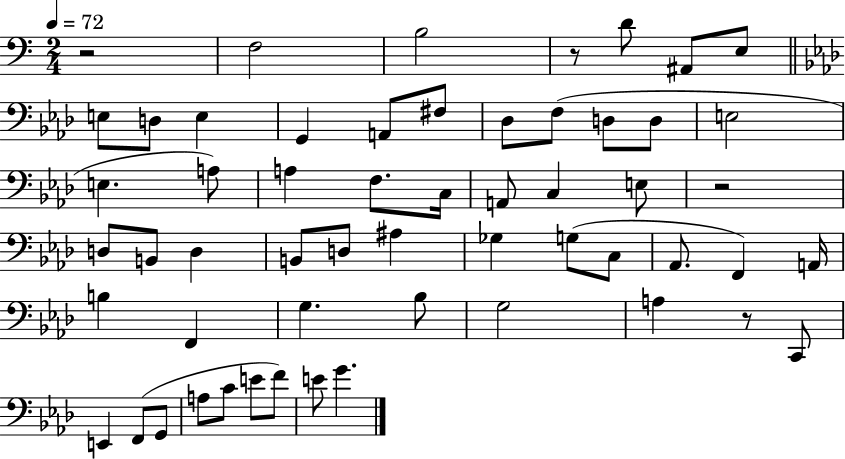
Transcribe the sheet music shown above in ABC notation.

X:1
T:
M:2/4
L:1/8
Q:1/4=72
K:C clef=bass
z4 | F,4 | B,4 | z D ^A,, E, ||
K:Ab clef=bass
=E, =D, =E,2 | G,,2 =A,, ^F, | D, (F, =D, =D, | =E,4 |
=E,3 =A,) | =A,2 F,3/2 C,/2 | =A,, C,2 =E, | z4 |
=D, =B,, =D,2 | =B,, =D, ^A,2 | _G,2 (=G, C, | A,,3/2 F,,2) =A,,/2 |
=B,2 F,,2 | G,3 B, | G,4 | =A,2 z C,, |
=E,,2 (F,, G,, | =A, C =E F) | =E G3 |]